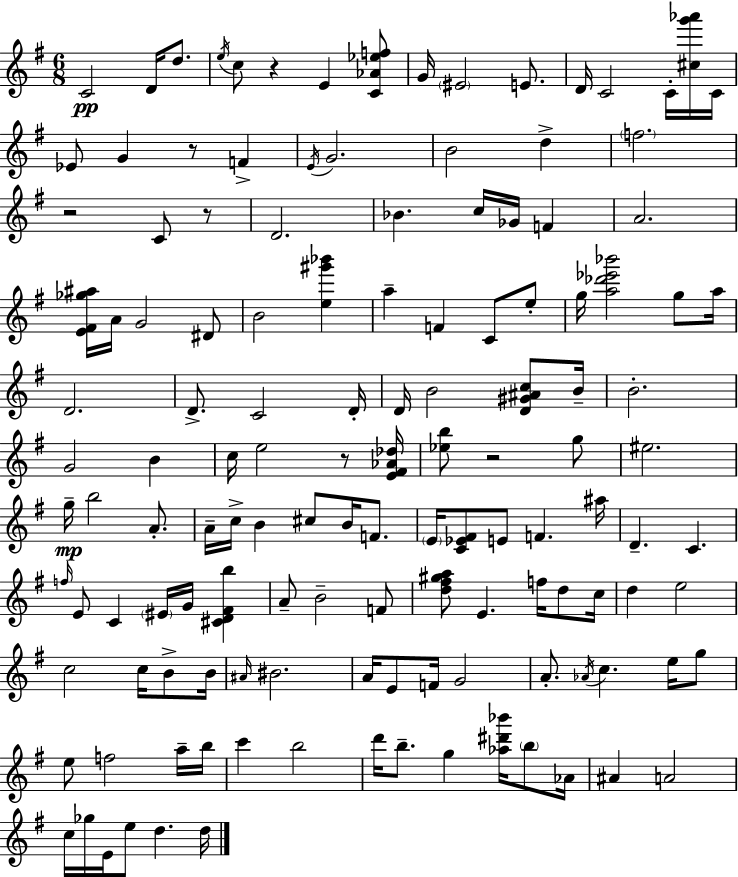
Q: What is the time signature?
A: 6/8